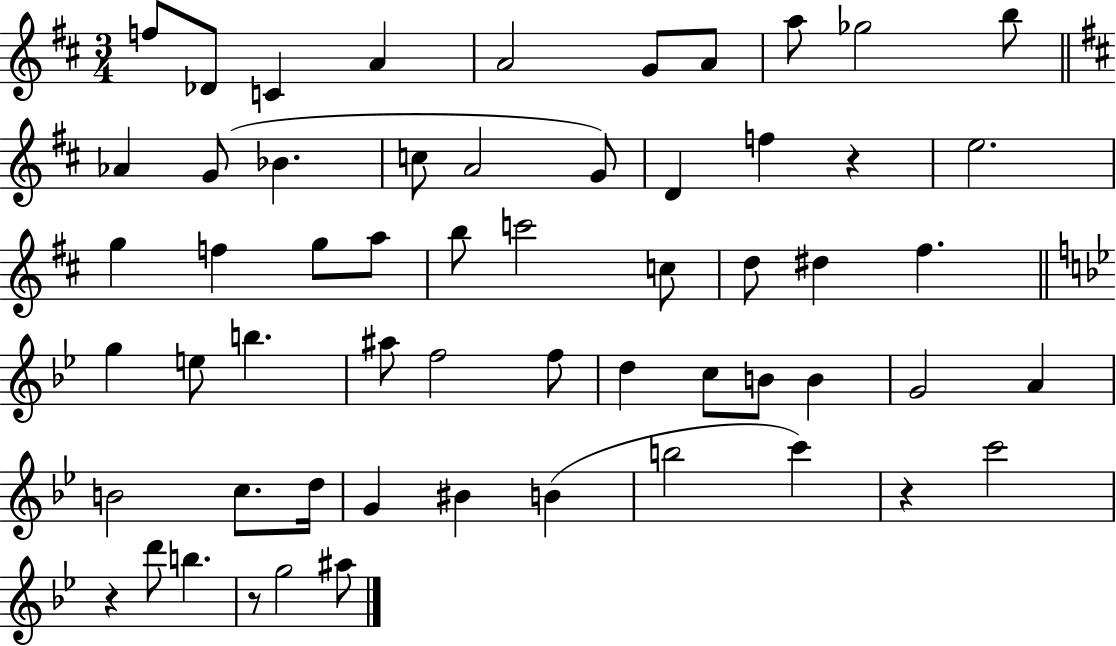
F5/e Db4/e C4/q A4/q A4/h G4/e A4/e A5/e Gb5/h B5/e Ab4/q G4/e Bb4/q. C5/e A4/h G4/e D4/q F5/q R/q E5/h. G5/q F5/q G5/e A5/e B5/e C6/h C5/e D5/e D#5/q F#5/q. G5/q E5/e B5/q. A#5/e F5/h F5/e D5/q C5/e B4/e B4/q G4/h A4/q B4/h C5/e. D5/s G4/q B#4/q B4/q B5/h C6/q R/q C6/h R/q D6/e B5/q. R/e G5/h A#5/e